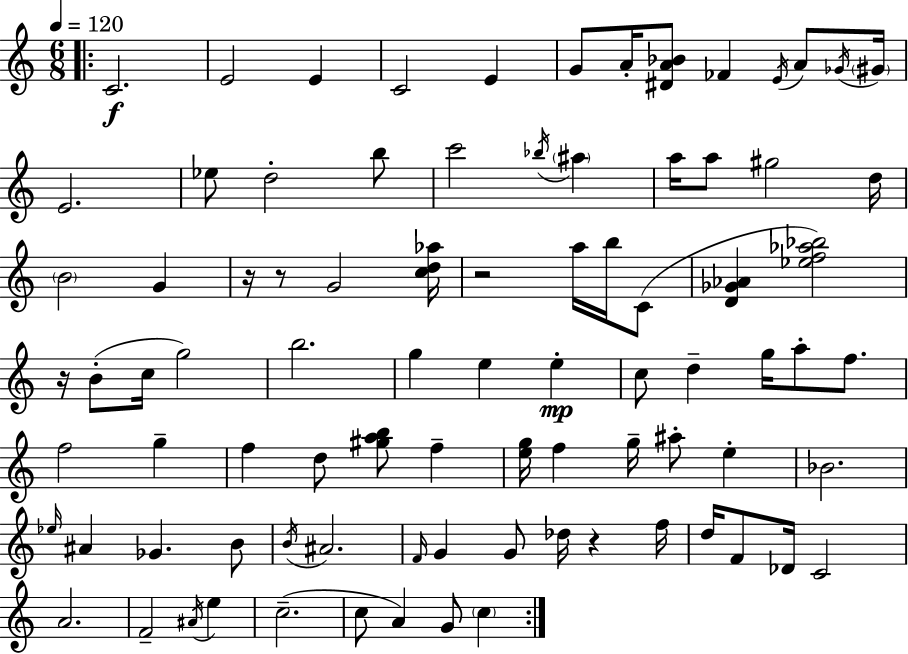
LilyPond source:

{
  \clef treble
  \numericTimeSignature
  \time 6/8
  \key a \minor
  \tempo 4 = 120
  \repeat volta 2 { \bar ".|:" c'2.\f | e'2 e'4 | c'2 e'4 | g'8 a'16-. <dis' a' bes'>8 fes'4 \acciaccatura { e'16 } a'8 \acciaccatura { ges'16 } \parenthesize gis'16 | \break e'2. | ees''8 d''2-. b''8 | c'''2 \acciaccatura { bes''16 } \parenthesize ais''4 | a''16 a''8 gis''2 d''16 | \break \parenthesize b'2 g'4 | r16 r8 g'2 <c'' d'' aes''>16 | r2 a''16 b''16 c'8( | <d' ges' aes'>4 <ees'' f'' aes'' bes''>2) | \break r16 b'8-.( c''16 g''2) | b''2. | g''4 e''4 e''4-.\mp | c''8 d''4-- g''16 a''8-. f''8. | \break f''2 g''4-- | f''4 d''8 <gis'' a'' b''>8 f''4-- | <e'' g''>16 f''4 g''16-- ais''8-. e''4-. | bes'2. | \break \grace { ees''16 } ais'4 ges'4. b'8 | \acciaccatura { b'16 } ais'2. | \grace { f'16 } g'4 g'8 des''16 r4 f''16 | d''16 f'8 des'16 c'2 | \break a'2. | f'2-- \acciaccatura { ais'16 } e''4 | c''2.--( | c''8 a'4) g'8 \parenthesize c''4 | \break }
}